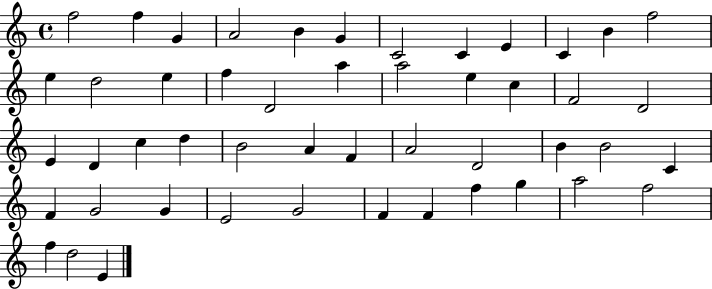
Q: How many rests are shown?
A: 0